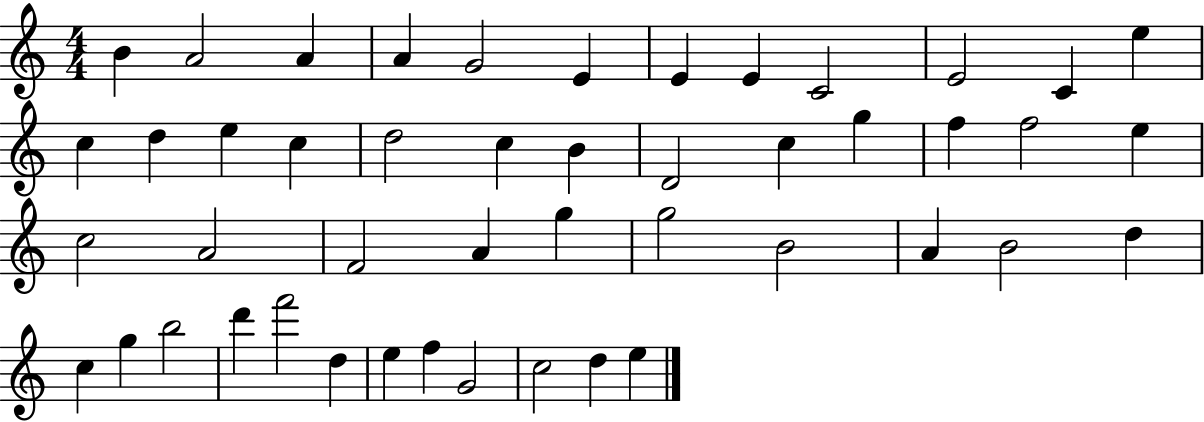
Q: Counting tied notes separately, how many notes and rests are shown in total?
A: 47